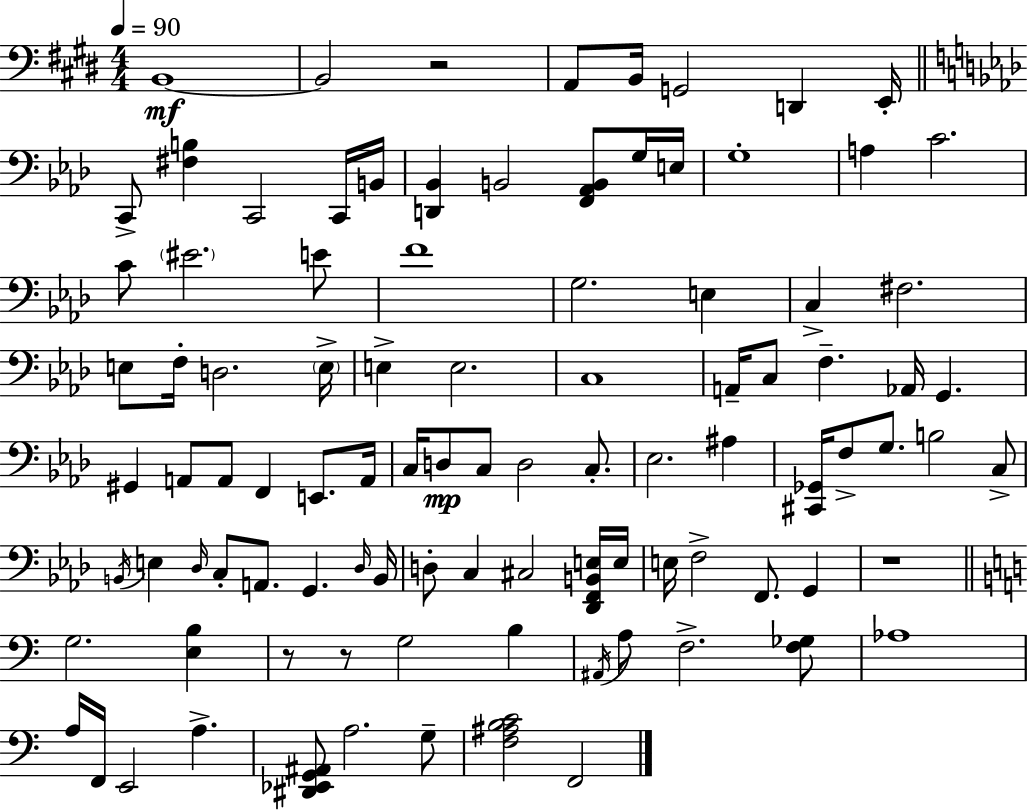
{
  \clef bass
  \numericTimeSignature
  \time 4/4
  \key e \major
  \tempo 4 = 90
  b,1~\mf | b,2 r2 | a,8 b,16 g,2 d,4 e,16-. | \bar "||" \break \key f \minor c,8-> <fis b>4 c,2 c,16 b,16 | <d, bes,>4 b,2 <f, aes, b,>8 g16 e16 | g1-. | a4 c'2. | \break c'8 \parenthesize eis'2. e'8 | f'1 | g2. e4 | c4-> fis2. | \break e8 f16-. d2. \parenthesize e16-> | e4-> e2. | c1 | a,16-- c8 f4.-- aes,16 g,4. | \break gis,4 a,8 a,8 f,4 e,8. a,16 | c16 d8\mp c8 d2 c8.-. | ees2. ais4 | <cis, ges,>16 f8-> g8. b2 c8-> | \break \acciaccatura { b,16 } e4 \grace { des16 } c8-. a,8. g,4. \grace { des16 } b,16 | d8-. c4 cis2 <des, f, b, e>16 e16 | e16 f2-> f,8. g,4 | r1 | \break \bar "||" \break \key a \minor g2. <e b>4 | r8 r8 g2 b4 | \acciaccatura { ais,16 } a8 f2.-> <f ges>8 | aes1 | \break a16 f,16 e,2 a4.-> | <dis, ees, g, ais,>8 a2. g8-- | <f ais b c'>2 f,2 | \bar "|."
}